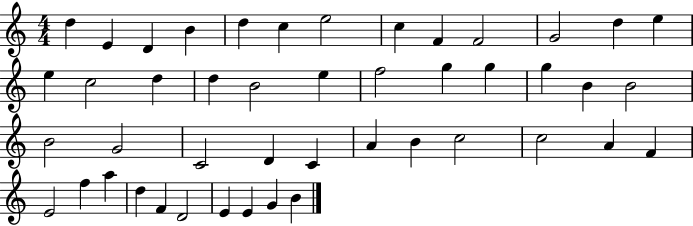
X:1
T:
M:4/4
L:1/8
K:C
d2 E2 D2 B2 | d2 c2 e4 | c2 F2 F4 | G4 d2 e2 |
e2 c4 d2 | d2 B4 e2 | f4 g2 g2 | g2 B2 B4 |
B4 G4 | C4 D2 C2 | A2 B2 c4 | c4 A2 F2 |
E4 f2 a2 | d2 F2 D4 | E2 E2 G2 B2 |]